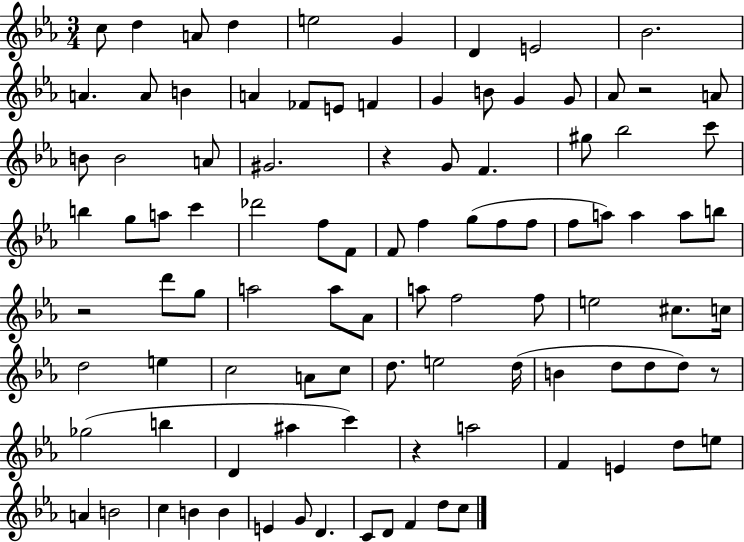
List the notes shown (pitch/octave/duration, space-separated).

C5/e D5/q A4/e D5/q E5/h G4/q D4/q E4/h Bb4/h. A4/q. A4/e B4/q A4/q Fb4/e E4/e F4/q G4/q B4/e G4/q G4/e Ab4/e R/h A4/e B4/e B4/h A4/e G#4/h. R/q G4/e F4/q. G#5/e Bb5/h C6/e B5/q G5/e A5/e C6/q Db6/h F5/e F4/e F4/e F5/q G5/e F5/e F5/e F5/e A5/e A5/q A5/e B5/e R/h D6/e G5/e A5/h A5/e Ab4/e A5/e F5/h F5/e E5/h C#5/e. C5/s D5/h E5/q C5/h A4/e C5/e D5/e. E5/h D5/s B4/q D5/e D5/e D5/e R/e Gb5/h B5/q D4/q A#5/q C6/q R/q A5/h F4/q E4/q D5/e E5/e A4/q B4/h C5/q B4/q B4/q E4/q G4/e D4/q. C4/e D4/e F4/q D5/e C5/e